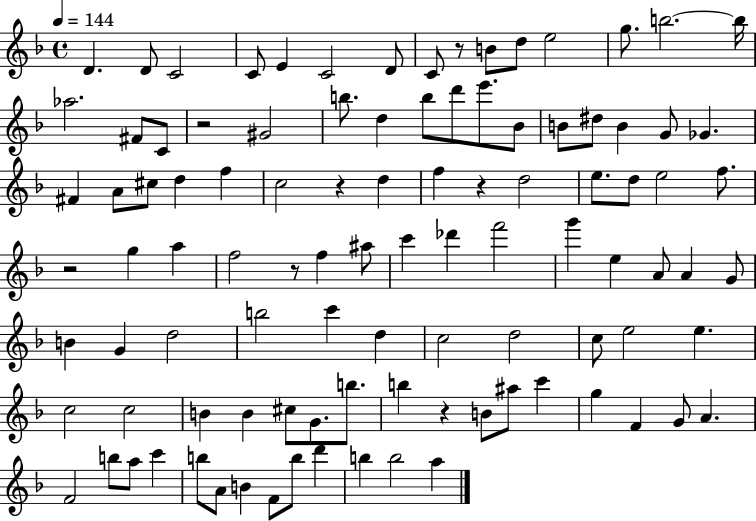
D4/q. D4/e C4/h C4/e E4/q C4/h D4/e C4/e R/e B4/e D5/e E5/h G5/e. B5/h. B5/s Ab5/h. F#4/e C4/e R/h G#4/h B5/e. D5/q B5/e D6/e E6/e. Bb4/e B4/e D#5/e B4/q G4/e Gb4/q. F#4/q A4/e C#5/e D5/q F5/q C5/h R/q D5/q F5/q R/q D5/h E5/e. D5/e E5/h F5/e. R/h G5/q A5/q F5/h R/e F5/q A#5/e C6/q Db6/q F6/h G6/q E5/q A4/e A4/q G4/e B4/q G4/q D5/h B5/h C6/q D5/q C5/h D5/h C5/e E5/h E5/q. C5/h C5/h B4/q B4/q C#5/e G4/e. B5/e. B5/q R/q B4/e A#5/e C6/q G5/q F4/q G4/e A4/q. F4/h B5/e A5/e C6/q B5/e A4/e B4/q F4/e B5/e D6/q B5/q B5/h A5/q